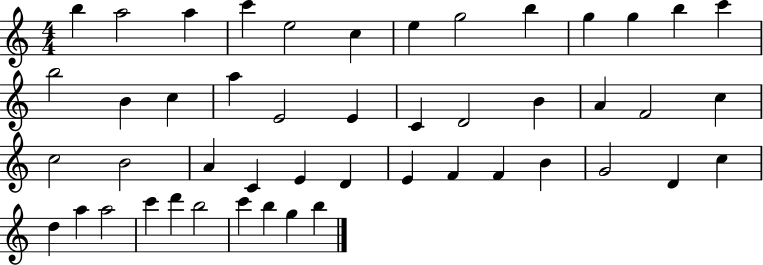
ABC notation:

X:1
T:
M:4/4
L:1/8
K:C
b2 a4 a2 | c'2 e4 c2 | e2 g4 b2 | g2 g2 b2 c'2 |
b4 B2 c2 | a2 E4 E2 | C2 D4 B2 | A2 F4 c2 |
c4 B4 | A2 C2 E2 D2 | E2 F2 F2 B2 | G4 D2 c2 |
d2 a2 a4 | c'2 d'2 b4 | c'2 b2 g2 b2 |]